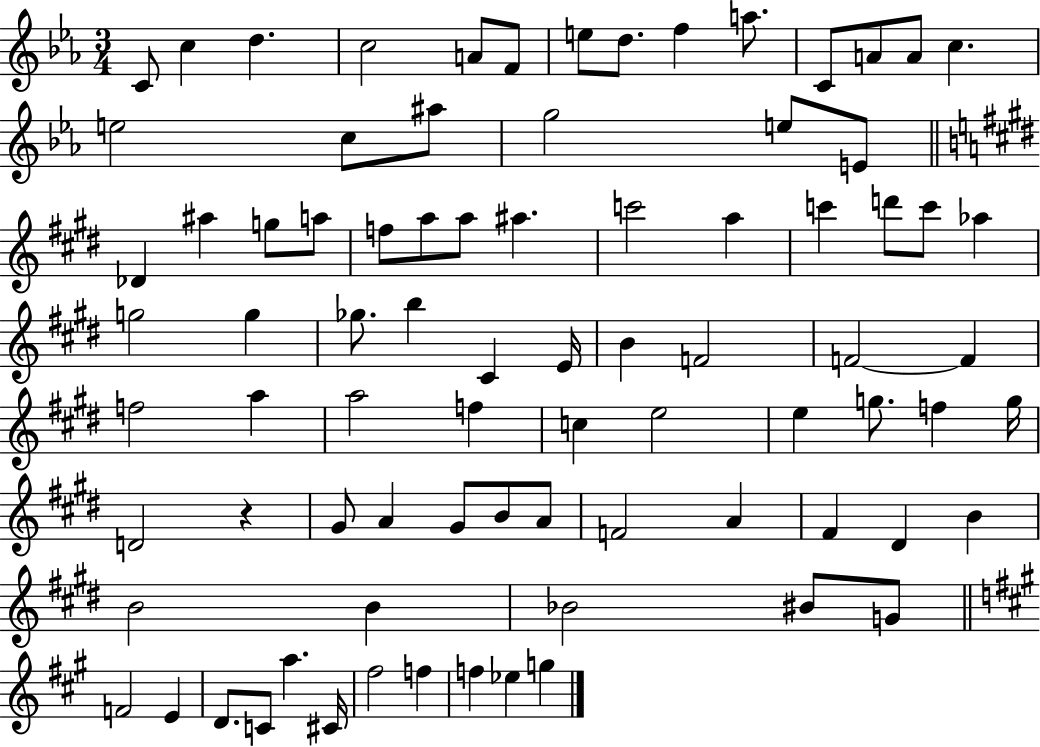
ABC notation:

X:1
T:
M:3/4
L:1/8
K:Eb
C c2 d3 | c4 =A F | =e d3/2 f2 =a3/2 | C =A =A c3 |
=e4 c ^a | g4 =e =E ||
K:E
_D2 ^a2 =g =a | =f a a ^a3 | =c'4 a2 | =c'2 =d' =c' _a2 |
=g4 =g2 | _g3/2 b2 C2 E/2 | B2 =F4 | =F4- =F2 |
=f4 a2 | a4 =f2 | =c2 e4 | e2 =g3/2 =f2 =g/2 |
=D4 z2 | G A2 G B A | =F4 A2 | F2 D2 B2 |
B4 B2 | _B4 ^B =G ||
K:A
=F4 E2 | D3/2 =C a3 ^C/2 | f4 =f2 | =f2 _e2 =g2 |]